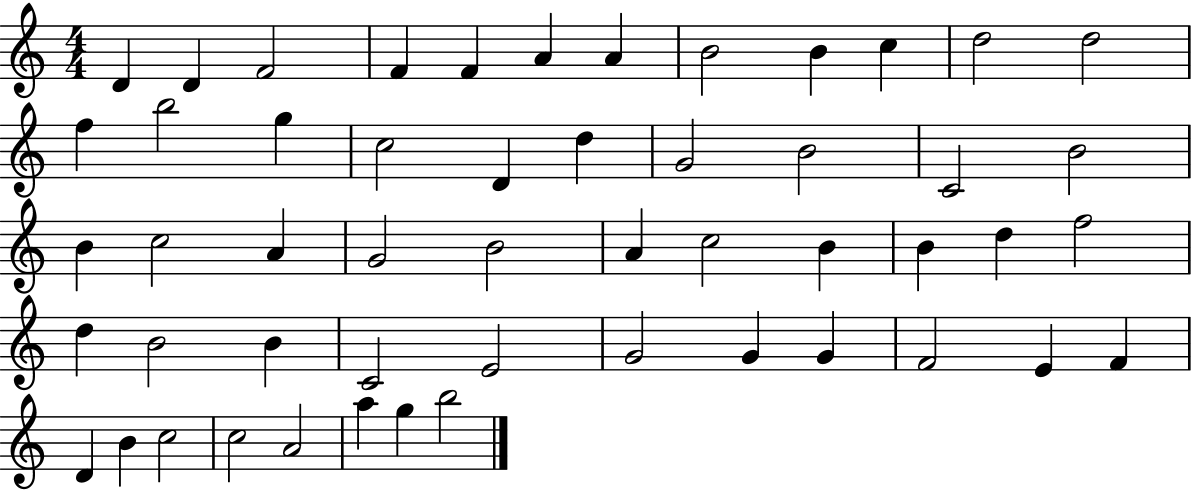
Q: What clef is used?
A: treble